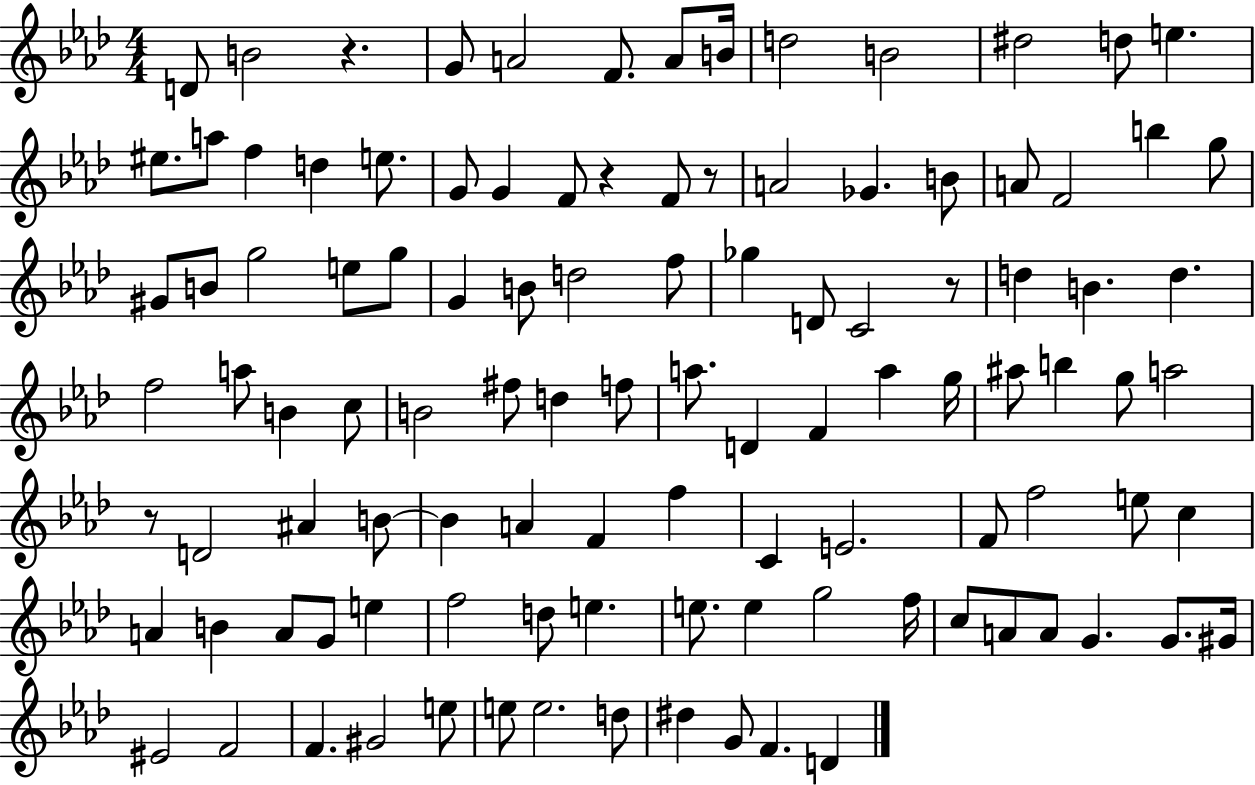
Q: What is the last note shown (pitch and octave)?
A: D4